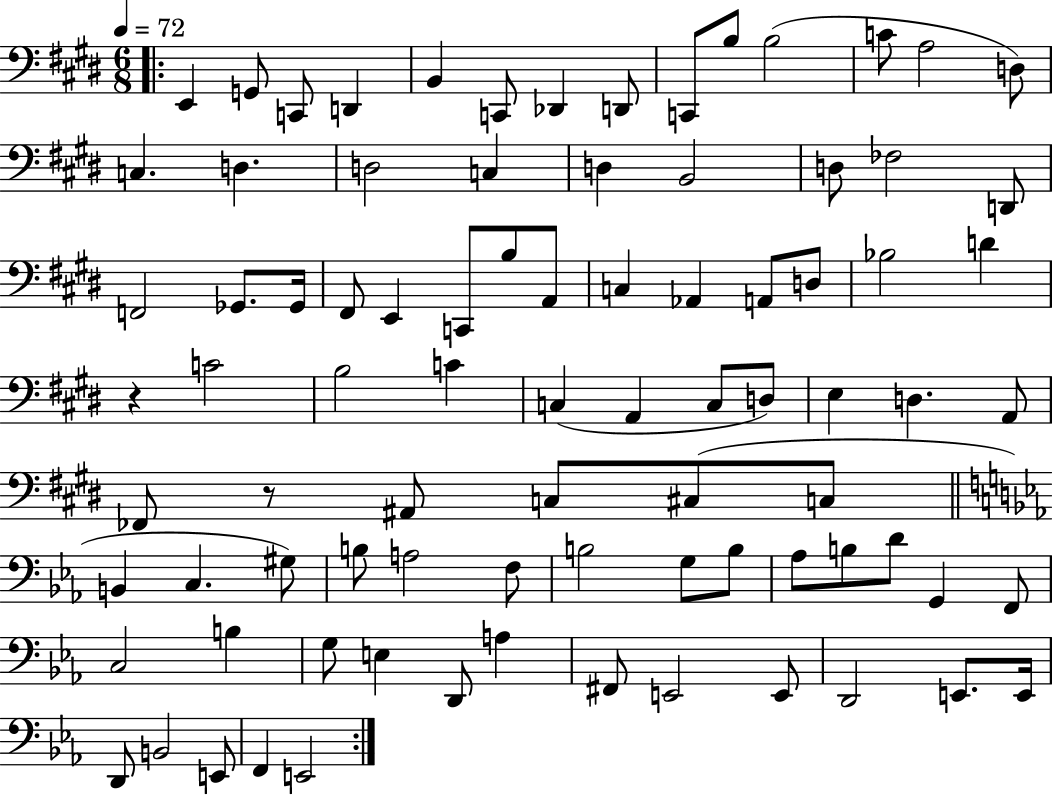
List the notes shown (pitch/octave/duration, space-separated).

E2/q G2/e C2/e D2/q B2/q C2/e Db2/q D2/e C2/e B3/e B3/h C4/e A3/h D3/e C3/q. D3/q. D3/h C3/q D3/q B2/h D3/e Fb3/h D2/e F2/h Gb2/e. Gb2/s F#2/e E2/q C2/e B3/e A2/e C3/q Ab2/q A2/e D3/e Bb3/h D4/q R/q C4/h B3/h C4/q C3/q A2/q C3/e D3/e E3/q D3/q. A2/e Fb2/e R/e A#2/e C3/e C#3/e C3/e B2/q C3/q. G#3/e B3/e A3/h F3/e B3/h G3/e B3/e Ab3/e B3/e D4/e G2/q F2/e C3/h B3/q G3/e E3/q D2/e A3/q F#2/e E2/h E2/e D2/h E2/e. E2/s D2/e B2/h E2/e F2/q E2/h